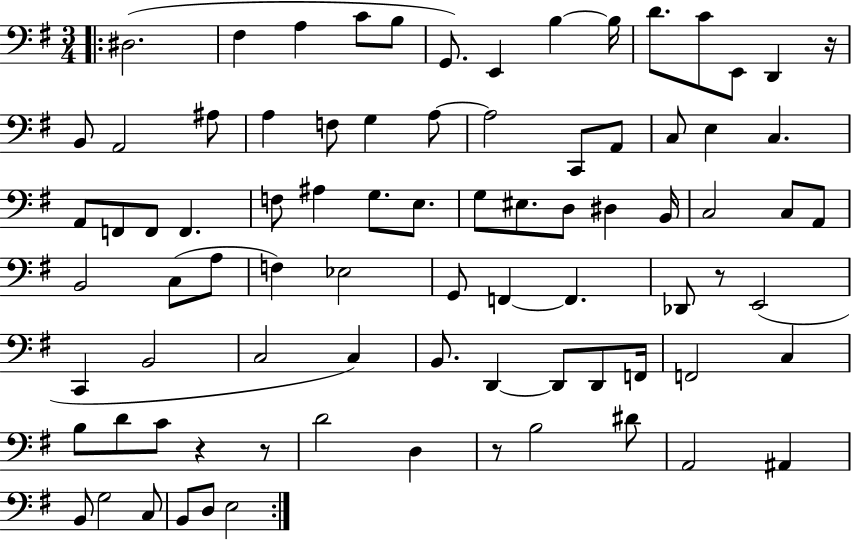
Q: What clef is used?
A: bass